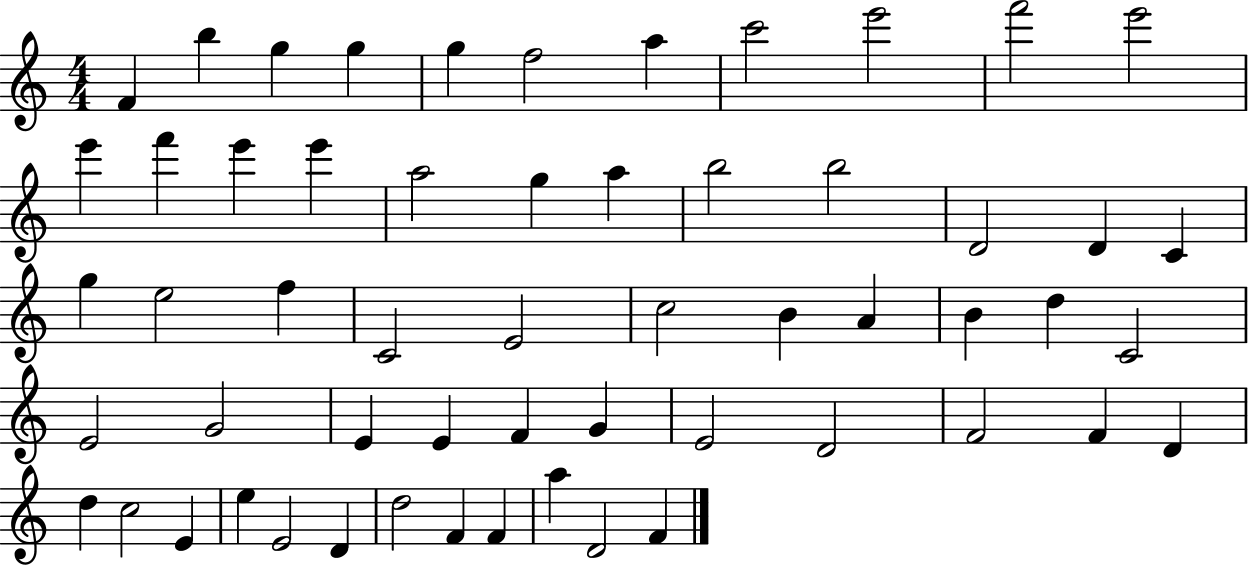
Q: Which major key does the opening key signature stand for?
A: C major